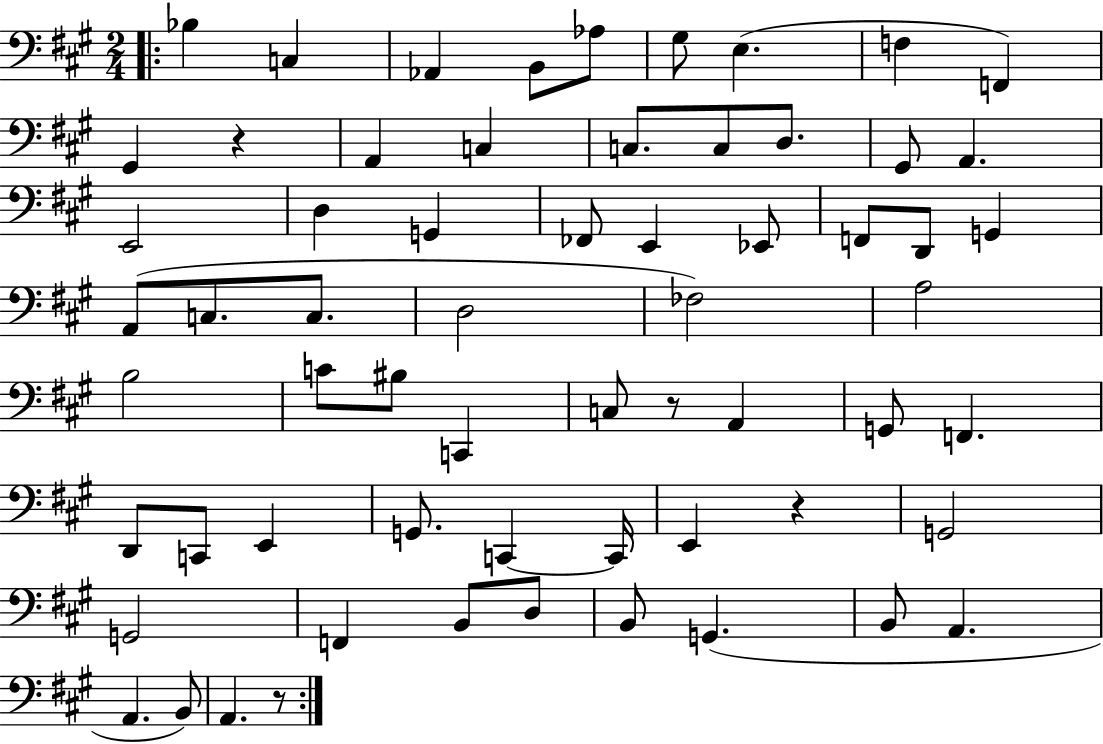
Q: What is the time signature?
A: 2/4